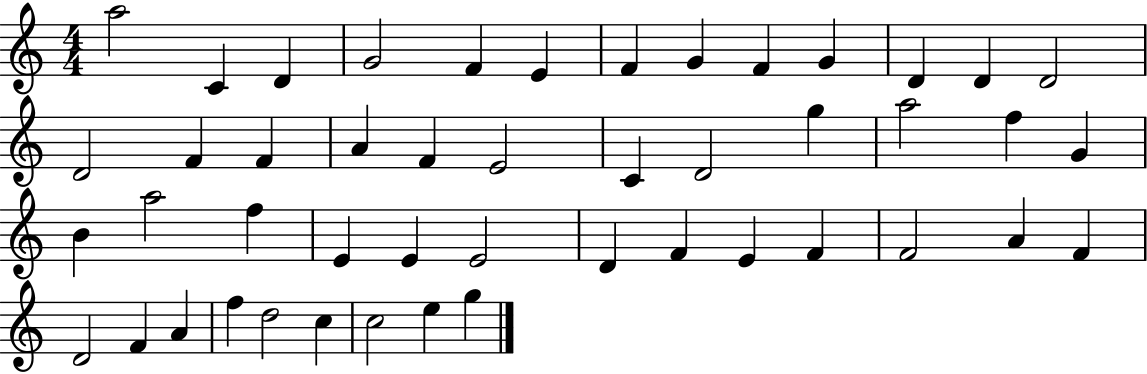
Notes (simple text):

A5/h C4/q D4/q G4/h F4/q E4/q F4/q G4/q F4/q G4/q D4/q D4/q D4/h D4/h F4/q F4/q A4/q F4/q E4/h C4/q D4/h G5/q A5/h F5/q G4/q B4/q A5/h F5/q E4/q E4/q E4/h D4/q F4/q E4/q F4/q F4/h A4/q F4/q D4/h F4/q A4/q F5/q D5/h C5/q C5/h E5/q G5/q